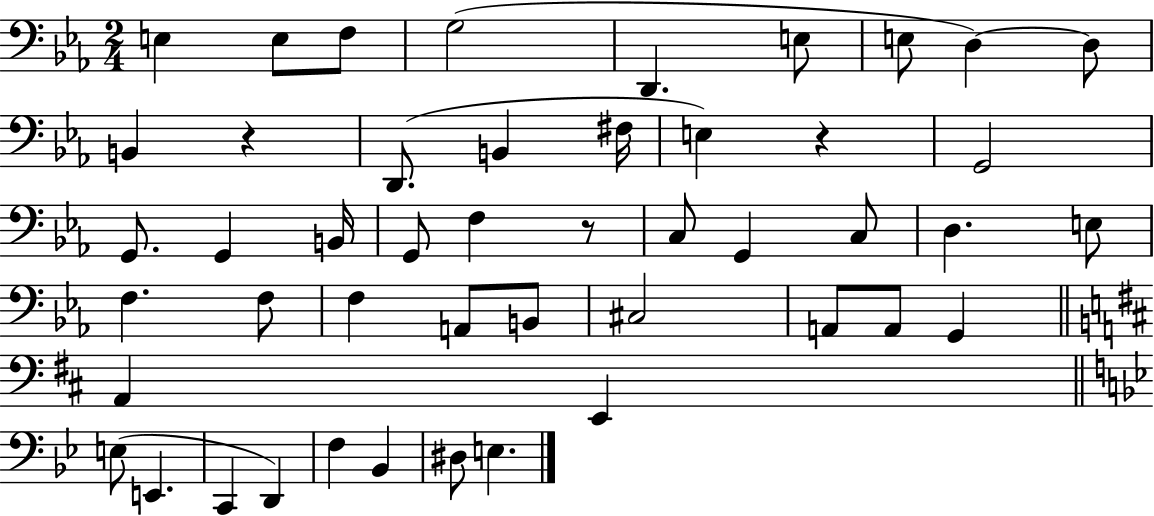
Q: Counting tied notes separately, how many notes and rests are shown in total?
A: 47